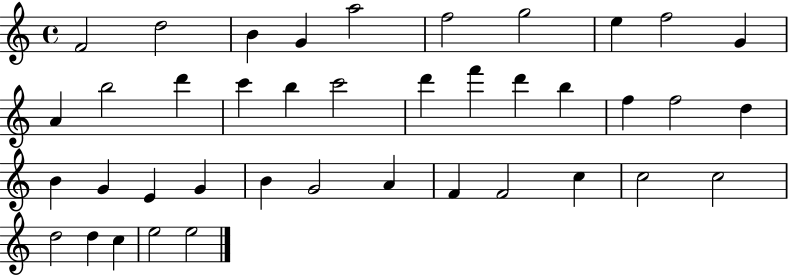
F4/h D5/h B4/q G4/q A5/h F5/h G5/h E5/q F5/h G4/q A4/q B5/h D6/q C6/q B5/q C6/h D6/q F6/q D6/q B5/q F5/q F5/h D5/q B4/q G4/q E4/q G4/q B4/q G4/h A4/q F4/q F4/h C5/q C5/h C5/h D5/h D5/q C5/q E5/h E5/h